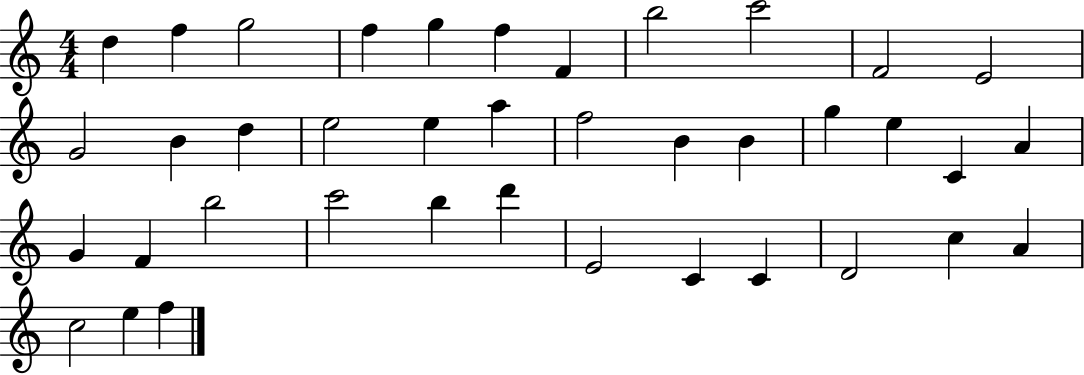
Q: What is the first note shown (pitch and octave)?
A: D5